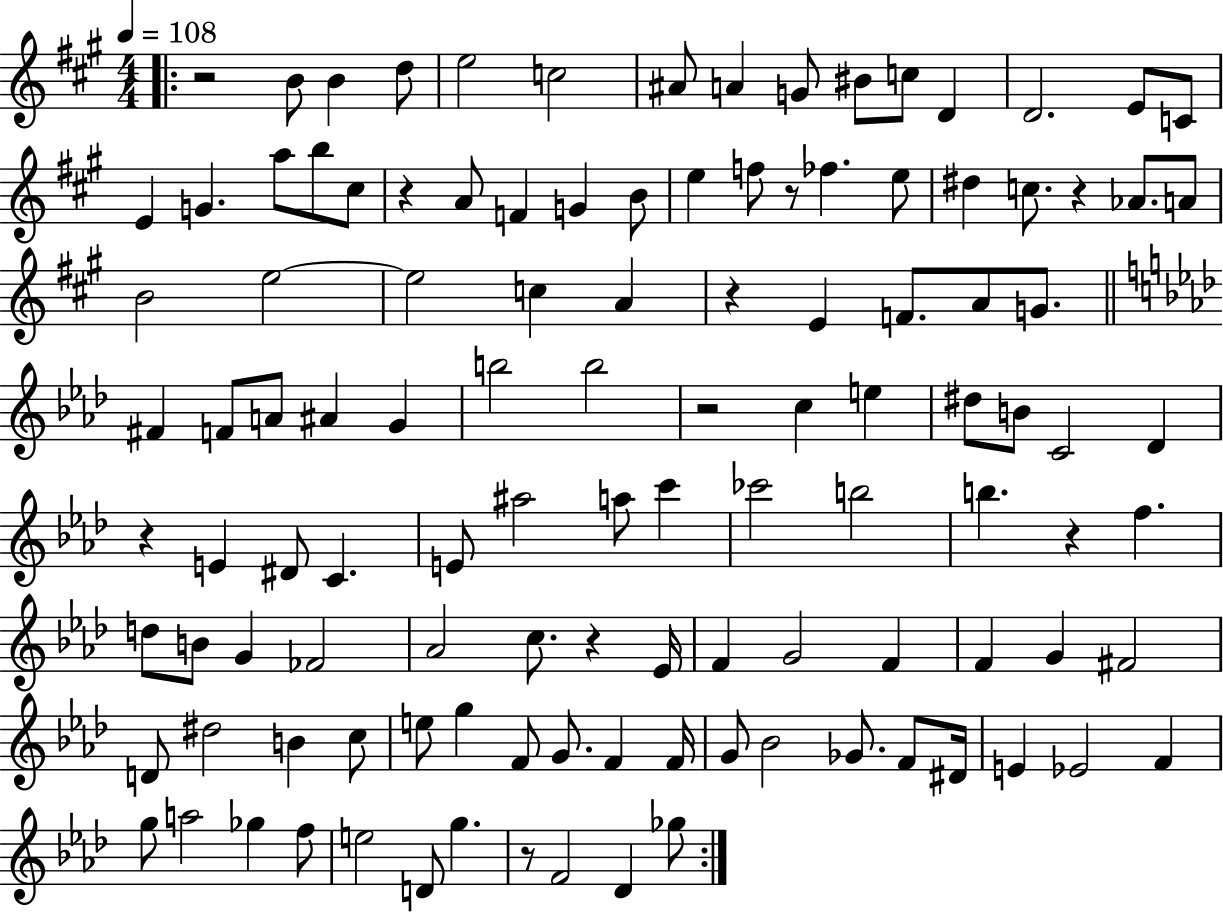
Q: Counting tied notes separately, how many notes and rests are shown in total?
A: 115